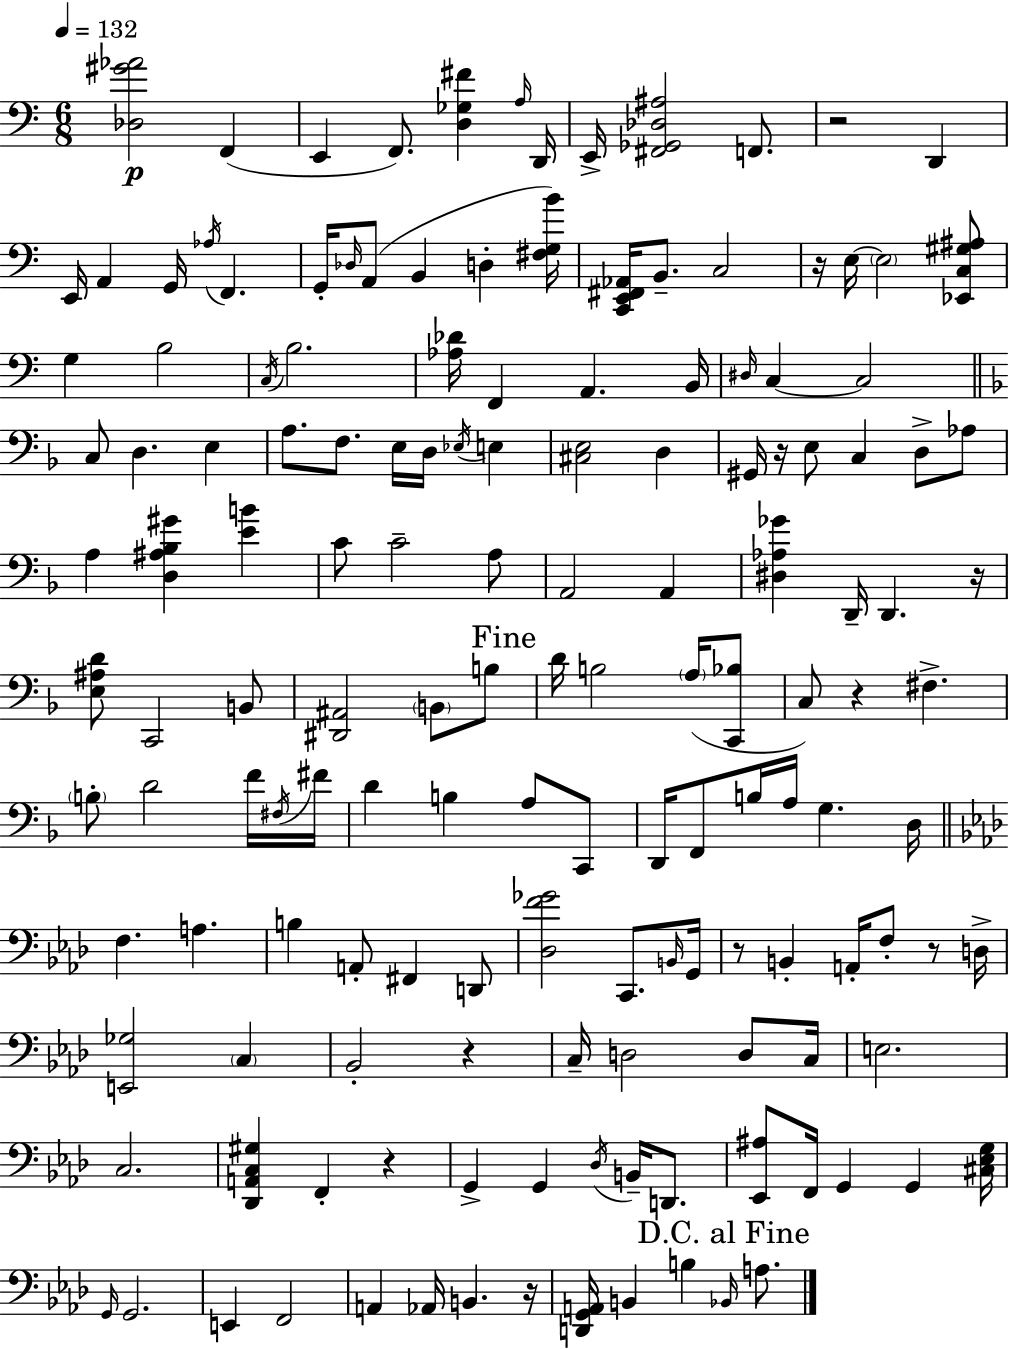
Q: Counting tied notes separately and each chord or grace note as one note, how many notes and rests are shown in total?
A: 150